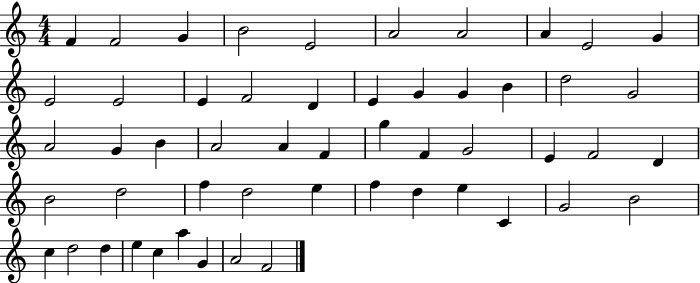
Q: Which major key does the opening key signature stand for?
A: C major